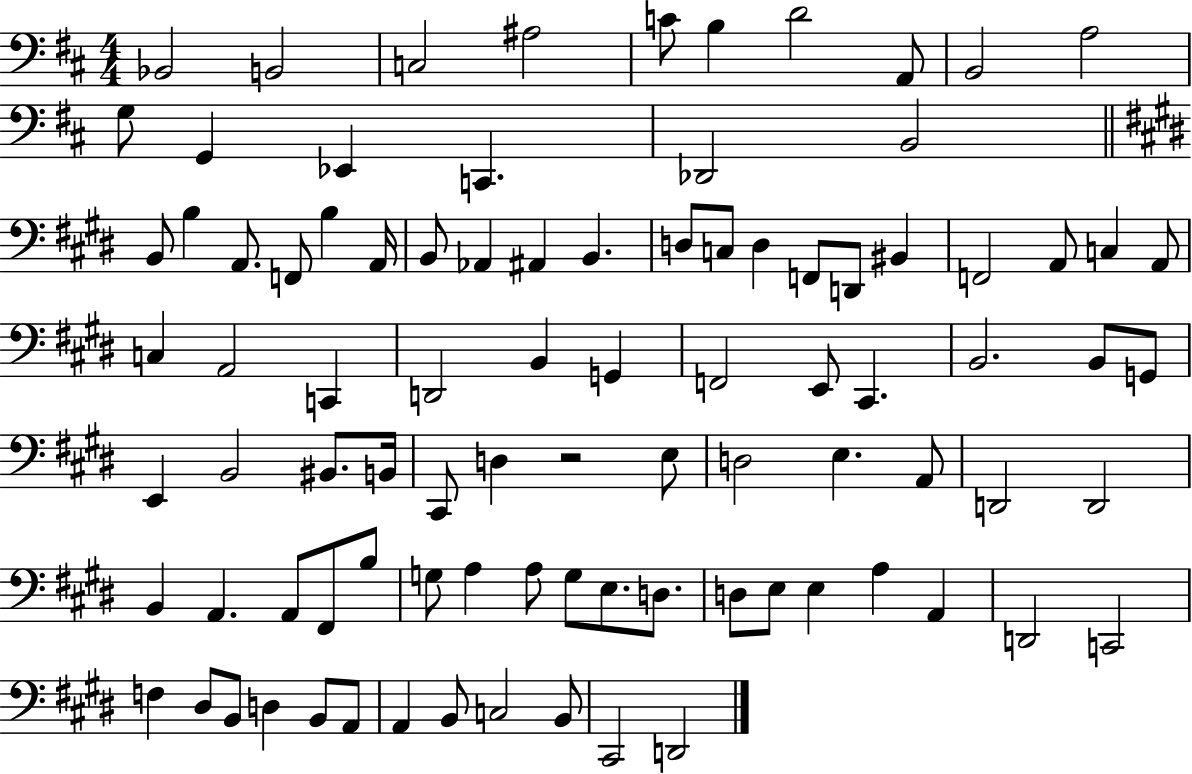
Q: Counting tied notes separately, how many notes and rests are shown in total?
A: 91